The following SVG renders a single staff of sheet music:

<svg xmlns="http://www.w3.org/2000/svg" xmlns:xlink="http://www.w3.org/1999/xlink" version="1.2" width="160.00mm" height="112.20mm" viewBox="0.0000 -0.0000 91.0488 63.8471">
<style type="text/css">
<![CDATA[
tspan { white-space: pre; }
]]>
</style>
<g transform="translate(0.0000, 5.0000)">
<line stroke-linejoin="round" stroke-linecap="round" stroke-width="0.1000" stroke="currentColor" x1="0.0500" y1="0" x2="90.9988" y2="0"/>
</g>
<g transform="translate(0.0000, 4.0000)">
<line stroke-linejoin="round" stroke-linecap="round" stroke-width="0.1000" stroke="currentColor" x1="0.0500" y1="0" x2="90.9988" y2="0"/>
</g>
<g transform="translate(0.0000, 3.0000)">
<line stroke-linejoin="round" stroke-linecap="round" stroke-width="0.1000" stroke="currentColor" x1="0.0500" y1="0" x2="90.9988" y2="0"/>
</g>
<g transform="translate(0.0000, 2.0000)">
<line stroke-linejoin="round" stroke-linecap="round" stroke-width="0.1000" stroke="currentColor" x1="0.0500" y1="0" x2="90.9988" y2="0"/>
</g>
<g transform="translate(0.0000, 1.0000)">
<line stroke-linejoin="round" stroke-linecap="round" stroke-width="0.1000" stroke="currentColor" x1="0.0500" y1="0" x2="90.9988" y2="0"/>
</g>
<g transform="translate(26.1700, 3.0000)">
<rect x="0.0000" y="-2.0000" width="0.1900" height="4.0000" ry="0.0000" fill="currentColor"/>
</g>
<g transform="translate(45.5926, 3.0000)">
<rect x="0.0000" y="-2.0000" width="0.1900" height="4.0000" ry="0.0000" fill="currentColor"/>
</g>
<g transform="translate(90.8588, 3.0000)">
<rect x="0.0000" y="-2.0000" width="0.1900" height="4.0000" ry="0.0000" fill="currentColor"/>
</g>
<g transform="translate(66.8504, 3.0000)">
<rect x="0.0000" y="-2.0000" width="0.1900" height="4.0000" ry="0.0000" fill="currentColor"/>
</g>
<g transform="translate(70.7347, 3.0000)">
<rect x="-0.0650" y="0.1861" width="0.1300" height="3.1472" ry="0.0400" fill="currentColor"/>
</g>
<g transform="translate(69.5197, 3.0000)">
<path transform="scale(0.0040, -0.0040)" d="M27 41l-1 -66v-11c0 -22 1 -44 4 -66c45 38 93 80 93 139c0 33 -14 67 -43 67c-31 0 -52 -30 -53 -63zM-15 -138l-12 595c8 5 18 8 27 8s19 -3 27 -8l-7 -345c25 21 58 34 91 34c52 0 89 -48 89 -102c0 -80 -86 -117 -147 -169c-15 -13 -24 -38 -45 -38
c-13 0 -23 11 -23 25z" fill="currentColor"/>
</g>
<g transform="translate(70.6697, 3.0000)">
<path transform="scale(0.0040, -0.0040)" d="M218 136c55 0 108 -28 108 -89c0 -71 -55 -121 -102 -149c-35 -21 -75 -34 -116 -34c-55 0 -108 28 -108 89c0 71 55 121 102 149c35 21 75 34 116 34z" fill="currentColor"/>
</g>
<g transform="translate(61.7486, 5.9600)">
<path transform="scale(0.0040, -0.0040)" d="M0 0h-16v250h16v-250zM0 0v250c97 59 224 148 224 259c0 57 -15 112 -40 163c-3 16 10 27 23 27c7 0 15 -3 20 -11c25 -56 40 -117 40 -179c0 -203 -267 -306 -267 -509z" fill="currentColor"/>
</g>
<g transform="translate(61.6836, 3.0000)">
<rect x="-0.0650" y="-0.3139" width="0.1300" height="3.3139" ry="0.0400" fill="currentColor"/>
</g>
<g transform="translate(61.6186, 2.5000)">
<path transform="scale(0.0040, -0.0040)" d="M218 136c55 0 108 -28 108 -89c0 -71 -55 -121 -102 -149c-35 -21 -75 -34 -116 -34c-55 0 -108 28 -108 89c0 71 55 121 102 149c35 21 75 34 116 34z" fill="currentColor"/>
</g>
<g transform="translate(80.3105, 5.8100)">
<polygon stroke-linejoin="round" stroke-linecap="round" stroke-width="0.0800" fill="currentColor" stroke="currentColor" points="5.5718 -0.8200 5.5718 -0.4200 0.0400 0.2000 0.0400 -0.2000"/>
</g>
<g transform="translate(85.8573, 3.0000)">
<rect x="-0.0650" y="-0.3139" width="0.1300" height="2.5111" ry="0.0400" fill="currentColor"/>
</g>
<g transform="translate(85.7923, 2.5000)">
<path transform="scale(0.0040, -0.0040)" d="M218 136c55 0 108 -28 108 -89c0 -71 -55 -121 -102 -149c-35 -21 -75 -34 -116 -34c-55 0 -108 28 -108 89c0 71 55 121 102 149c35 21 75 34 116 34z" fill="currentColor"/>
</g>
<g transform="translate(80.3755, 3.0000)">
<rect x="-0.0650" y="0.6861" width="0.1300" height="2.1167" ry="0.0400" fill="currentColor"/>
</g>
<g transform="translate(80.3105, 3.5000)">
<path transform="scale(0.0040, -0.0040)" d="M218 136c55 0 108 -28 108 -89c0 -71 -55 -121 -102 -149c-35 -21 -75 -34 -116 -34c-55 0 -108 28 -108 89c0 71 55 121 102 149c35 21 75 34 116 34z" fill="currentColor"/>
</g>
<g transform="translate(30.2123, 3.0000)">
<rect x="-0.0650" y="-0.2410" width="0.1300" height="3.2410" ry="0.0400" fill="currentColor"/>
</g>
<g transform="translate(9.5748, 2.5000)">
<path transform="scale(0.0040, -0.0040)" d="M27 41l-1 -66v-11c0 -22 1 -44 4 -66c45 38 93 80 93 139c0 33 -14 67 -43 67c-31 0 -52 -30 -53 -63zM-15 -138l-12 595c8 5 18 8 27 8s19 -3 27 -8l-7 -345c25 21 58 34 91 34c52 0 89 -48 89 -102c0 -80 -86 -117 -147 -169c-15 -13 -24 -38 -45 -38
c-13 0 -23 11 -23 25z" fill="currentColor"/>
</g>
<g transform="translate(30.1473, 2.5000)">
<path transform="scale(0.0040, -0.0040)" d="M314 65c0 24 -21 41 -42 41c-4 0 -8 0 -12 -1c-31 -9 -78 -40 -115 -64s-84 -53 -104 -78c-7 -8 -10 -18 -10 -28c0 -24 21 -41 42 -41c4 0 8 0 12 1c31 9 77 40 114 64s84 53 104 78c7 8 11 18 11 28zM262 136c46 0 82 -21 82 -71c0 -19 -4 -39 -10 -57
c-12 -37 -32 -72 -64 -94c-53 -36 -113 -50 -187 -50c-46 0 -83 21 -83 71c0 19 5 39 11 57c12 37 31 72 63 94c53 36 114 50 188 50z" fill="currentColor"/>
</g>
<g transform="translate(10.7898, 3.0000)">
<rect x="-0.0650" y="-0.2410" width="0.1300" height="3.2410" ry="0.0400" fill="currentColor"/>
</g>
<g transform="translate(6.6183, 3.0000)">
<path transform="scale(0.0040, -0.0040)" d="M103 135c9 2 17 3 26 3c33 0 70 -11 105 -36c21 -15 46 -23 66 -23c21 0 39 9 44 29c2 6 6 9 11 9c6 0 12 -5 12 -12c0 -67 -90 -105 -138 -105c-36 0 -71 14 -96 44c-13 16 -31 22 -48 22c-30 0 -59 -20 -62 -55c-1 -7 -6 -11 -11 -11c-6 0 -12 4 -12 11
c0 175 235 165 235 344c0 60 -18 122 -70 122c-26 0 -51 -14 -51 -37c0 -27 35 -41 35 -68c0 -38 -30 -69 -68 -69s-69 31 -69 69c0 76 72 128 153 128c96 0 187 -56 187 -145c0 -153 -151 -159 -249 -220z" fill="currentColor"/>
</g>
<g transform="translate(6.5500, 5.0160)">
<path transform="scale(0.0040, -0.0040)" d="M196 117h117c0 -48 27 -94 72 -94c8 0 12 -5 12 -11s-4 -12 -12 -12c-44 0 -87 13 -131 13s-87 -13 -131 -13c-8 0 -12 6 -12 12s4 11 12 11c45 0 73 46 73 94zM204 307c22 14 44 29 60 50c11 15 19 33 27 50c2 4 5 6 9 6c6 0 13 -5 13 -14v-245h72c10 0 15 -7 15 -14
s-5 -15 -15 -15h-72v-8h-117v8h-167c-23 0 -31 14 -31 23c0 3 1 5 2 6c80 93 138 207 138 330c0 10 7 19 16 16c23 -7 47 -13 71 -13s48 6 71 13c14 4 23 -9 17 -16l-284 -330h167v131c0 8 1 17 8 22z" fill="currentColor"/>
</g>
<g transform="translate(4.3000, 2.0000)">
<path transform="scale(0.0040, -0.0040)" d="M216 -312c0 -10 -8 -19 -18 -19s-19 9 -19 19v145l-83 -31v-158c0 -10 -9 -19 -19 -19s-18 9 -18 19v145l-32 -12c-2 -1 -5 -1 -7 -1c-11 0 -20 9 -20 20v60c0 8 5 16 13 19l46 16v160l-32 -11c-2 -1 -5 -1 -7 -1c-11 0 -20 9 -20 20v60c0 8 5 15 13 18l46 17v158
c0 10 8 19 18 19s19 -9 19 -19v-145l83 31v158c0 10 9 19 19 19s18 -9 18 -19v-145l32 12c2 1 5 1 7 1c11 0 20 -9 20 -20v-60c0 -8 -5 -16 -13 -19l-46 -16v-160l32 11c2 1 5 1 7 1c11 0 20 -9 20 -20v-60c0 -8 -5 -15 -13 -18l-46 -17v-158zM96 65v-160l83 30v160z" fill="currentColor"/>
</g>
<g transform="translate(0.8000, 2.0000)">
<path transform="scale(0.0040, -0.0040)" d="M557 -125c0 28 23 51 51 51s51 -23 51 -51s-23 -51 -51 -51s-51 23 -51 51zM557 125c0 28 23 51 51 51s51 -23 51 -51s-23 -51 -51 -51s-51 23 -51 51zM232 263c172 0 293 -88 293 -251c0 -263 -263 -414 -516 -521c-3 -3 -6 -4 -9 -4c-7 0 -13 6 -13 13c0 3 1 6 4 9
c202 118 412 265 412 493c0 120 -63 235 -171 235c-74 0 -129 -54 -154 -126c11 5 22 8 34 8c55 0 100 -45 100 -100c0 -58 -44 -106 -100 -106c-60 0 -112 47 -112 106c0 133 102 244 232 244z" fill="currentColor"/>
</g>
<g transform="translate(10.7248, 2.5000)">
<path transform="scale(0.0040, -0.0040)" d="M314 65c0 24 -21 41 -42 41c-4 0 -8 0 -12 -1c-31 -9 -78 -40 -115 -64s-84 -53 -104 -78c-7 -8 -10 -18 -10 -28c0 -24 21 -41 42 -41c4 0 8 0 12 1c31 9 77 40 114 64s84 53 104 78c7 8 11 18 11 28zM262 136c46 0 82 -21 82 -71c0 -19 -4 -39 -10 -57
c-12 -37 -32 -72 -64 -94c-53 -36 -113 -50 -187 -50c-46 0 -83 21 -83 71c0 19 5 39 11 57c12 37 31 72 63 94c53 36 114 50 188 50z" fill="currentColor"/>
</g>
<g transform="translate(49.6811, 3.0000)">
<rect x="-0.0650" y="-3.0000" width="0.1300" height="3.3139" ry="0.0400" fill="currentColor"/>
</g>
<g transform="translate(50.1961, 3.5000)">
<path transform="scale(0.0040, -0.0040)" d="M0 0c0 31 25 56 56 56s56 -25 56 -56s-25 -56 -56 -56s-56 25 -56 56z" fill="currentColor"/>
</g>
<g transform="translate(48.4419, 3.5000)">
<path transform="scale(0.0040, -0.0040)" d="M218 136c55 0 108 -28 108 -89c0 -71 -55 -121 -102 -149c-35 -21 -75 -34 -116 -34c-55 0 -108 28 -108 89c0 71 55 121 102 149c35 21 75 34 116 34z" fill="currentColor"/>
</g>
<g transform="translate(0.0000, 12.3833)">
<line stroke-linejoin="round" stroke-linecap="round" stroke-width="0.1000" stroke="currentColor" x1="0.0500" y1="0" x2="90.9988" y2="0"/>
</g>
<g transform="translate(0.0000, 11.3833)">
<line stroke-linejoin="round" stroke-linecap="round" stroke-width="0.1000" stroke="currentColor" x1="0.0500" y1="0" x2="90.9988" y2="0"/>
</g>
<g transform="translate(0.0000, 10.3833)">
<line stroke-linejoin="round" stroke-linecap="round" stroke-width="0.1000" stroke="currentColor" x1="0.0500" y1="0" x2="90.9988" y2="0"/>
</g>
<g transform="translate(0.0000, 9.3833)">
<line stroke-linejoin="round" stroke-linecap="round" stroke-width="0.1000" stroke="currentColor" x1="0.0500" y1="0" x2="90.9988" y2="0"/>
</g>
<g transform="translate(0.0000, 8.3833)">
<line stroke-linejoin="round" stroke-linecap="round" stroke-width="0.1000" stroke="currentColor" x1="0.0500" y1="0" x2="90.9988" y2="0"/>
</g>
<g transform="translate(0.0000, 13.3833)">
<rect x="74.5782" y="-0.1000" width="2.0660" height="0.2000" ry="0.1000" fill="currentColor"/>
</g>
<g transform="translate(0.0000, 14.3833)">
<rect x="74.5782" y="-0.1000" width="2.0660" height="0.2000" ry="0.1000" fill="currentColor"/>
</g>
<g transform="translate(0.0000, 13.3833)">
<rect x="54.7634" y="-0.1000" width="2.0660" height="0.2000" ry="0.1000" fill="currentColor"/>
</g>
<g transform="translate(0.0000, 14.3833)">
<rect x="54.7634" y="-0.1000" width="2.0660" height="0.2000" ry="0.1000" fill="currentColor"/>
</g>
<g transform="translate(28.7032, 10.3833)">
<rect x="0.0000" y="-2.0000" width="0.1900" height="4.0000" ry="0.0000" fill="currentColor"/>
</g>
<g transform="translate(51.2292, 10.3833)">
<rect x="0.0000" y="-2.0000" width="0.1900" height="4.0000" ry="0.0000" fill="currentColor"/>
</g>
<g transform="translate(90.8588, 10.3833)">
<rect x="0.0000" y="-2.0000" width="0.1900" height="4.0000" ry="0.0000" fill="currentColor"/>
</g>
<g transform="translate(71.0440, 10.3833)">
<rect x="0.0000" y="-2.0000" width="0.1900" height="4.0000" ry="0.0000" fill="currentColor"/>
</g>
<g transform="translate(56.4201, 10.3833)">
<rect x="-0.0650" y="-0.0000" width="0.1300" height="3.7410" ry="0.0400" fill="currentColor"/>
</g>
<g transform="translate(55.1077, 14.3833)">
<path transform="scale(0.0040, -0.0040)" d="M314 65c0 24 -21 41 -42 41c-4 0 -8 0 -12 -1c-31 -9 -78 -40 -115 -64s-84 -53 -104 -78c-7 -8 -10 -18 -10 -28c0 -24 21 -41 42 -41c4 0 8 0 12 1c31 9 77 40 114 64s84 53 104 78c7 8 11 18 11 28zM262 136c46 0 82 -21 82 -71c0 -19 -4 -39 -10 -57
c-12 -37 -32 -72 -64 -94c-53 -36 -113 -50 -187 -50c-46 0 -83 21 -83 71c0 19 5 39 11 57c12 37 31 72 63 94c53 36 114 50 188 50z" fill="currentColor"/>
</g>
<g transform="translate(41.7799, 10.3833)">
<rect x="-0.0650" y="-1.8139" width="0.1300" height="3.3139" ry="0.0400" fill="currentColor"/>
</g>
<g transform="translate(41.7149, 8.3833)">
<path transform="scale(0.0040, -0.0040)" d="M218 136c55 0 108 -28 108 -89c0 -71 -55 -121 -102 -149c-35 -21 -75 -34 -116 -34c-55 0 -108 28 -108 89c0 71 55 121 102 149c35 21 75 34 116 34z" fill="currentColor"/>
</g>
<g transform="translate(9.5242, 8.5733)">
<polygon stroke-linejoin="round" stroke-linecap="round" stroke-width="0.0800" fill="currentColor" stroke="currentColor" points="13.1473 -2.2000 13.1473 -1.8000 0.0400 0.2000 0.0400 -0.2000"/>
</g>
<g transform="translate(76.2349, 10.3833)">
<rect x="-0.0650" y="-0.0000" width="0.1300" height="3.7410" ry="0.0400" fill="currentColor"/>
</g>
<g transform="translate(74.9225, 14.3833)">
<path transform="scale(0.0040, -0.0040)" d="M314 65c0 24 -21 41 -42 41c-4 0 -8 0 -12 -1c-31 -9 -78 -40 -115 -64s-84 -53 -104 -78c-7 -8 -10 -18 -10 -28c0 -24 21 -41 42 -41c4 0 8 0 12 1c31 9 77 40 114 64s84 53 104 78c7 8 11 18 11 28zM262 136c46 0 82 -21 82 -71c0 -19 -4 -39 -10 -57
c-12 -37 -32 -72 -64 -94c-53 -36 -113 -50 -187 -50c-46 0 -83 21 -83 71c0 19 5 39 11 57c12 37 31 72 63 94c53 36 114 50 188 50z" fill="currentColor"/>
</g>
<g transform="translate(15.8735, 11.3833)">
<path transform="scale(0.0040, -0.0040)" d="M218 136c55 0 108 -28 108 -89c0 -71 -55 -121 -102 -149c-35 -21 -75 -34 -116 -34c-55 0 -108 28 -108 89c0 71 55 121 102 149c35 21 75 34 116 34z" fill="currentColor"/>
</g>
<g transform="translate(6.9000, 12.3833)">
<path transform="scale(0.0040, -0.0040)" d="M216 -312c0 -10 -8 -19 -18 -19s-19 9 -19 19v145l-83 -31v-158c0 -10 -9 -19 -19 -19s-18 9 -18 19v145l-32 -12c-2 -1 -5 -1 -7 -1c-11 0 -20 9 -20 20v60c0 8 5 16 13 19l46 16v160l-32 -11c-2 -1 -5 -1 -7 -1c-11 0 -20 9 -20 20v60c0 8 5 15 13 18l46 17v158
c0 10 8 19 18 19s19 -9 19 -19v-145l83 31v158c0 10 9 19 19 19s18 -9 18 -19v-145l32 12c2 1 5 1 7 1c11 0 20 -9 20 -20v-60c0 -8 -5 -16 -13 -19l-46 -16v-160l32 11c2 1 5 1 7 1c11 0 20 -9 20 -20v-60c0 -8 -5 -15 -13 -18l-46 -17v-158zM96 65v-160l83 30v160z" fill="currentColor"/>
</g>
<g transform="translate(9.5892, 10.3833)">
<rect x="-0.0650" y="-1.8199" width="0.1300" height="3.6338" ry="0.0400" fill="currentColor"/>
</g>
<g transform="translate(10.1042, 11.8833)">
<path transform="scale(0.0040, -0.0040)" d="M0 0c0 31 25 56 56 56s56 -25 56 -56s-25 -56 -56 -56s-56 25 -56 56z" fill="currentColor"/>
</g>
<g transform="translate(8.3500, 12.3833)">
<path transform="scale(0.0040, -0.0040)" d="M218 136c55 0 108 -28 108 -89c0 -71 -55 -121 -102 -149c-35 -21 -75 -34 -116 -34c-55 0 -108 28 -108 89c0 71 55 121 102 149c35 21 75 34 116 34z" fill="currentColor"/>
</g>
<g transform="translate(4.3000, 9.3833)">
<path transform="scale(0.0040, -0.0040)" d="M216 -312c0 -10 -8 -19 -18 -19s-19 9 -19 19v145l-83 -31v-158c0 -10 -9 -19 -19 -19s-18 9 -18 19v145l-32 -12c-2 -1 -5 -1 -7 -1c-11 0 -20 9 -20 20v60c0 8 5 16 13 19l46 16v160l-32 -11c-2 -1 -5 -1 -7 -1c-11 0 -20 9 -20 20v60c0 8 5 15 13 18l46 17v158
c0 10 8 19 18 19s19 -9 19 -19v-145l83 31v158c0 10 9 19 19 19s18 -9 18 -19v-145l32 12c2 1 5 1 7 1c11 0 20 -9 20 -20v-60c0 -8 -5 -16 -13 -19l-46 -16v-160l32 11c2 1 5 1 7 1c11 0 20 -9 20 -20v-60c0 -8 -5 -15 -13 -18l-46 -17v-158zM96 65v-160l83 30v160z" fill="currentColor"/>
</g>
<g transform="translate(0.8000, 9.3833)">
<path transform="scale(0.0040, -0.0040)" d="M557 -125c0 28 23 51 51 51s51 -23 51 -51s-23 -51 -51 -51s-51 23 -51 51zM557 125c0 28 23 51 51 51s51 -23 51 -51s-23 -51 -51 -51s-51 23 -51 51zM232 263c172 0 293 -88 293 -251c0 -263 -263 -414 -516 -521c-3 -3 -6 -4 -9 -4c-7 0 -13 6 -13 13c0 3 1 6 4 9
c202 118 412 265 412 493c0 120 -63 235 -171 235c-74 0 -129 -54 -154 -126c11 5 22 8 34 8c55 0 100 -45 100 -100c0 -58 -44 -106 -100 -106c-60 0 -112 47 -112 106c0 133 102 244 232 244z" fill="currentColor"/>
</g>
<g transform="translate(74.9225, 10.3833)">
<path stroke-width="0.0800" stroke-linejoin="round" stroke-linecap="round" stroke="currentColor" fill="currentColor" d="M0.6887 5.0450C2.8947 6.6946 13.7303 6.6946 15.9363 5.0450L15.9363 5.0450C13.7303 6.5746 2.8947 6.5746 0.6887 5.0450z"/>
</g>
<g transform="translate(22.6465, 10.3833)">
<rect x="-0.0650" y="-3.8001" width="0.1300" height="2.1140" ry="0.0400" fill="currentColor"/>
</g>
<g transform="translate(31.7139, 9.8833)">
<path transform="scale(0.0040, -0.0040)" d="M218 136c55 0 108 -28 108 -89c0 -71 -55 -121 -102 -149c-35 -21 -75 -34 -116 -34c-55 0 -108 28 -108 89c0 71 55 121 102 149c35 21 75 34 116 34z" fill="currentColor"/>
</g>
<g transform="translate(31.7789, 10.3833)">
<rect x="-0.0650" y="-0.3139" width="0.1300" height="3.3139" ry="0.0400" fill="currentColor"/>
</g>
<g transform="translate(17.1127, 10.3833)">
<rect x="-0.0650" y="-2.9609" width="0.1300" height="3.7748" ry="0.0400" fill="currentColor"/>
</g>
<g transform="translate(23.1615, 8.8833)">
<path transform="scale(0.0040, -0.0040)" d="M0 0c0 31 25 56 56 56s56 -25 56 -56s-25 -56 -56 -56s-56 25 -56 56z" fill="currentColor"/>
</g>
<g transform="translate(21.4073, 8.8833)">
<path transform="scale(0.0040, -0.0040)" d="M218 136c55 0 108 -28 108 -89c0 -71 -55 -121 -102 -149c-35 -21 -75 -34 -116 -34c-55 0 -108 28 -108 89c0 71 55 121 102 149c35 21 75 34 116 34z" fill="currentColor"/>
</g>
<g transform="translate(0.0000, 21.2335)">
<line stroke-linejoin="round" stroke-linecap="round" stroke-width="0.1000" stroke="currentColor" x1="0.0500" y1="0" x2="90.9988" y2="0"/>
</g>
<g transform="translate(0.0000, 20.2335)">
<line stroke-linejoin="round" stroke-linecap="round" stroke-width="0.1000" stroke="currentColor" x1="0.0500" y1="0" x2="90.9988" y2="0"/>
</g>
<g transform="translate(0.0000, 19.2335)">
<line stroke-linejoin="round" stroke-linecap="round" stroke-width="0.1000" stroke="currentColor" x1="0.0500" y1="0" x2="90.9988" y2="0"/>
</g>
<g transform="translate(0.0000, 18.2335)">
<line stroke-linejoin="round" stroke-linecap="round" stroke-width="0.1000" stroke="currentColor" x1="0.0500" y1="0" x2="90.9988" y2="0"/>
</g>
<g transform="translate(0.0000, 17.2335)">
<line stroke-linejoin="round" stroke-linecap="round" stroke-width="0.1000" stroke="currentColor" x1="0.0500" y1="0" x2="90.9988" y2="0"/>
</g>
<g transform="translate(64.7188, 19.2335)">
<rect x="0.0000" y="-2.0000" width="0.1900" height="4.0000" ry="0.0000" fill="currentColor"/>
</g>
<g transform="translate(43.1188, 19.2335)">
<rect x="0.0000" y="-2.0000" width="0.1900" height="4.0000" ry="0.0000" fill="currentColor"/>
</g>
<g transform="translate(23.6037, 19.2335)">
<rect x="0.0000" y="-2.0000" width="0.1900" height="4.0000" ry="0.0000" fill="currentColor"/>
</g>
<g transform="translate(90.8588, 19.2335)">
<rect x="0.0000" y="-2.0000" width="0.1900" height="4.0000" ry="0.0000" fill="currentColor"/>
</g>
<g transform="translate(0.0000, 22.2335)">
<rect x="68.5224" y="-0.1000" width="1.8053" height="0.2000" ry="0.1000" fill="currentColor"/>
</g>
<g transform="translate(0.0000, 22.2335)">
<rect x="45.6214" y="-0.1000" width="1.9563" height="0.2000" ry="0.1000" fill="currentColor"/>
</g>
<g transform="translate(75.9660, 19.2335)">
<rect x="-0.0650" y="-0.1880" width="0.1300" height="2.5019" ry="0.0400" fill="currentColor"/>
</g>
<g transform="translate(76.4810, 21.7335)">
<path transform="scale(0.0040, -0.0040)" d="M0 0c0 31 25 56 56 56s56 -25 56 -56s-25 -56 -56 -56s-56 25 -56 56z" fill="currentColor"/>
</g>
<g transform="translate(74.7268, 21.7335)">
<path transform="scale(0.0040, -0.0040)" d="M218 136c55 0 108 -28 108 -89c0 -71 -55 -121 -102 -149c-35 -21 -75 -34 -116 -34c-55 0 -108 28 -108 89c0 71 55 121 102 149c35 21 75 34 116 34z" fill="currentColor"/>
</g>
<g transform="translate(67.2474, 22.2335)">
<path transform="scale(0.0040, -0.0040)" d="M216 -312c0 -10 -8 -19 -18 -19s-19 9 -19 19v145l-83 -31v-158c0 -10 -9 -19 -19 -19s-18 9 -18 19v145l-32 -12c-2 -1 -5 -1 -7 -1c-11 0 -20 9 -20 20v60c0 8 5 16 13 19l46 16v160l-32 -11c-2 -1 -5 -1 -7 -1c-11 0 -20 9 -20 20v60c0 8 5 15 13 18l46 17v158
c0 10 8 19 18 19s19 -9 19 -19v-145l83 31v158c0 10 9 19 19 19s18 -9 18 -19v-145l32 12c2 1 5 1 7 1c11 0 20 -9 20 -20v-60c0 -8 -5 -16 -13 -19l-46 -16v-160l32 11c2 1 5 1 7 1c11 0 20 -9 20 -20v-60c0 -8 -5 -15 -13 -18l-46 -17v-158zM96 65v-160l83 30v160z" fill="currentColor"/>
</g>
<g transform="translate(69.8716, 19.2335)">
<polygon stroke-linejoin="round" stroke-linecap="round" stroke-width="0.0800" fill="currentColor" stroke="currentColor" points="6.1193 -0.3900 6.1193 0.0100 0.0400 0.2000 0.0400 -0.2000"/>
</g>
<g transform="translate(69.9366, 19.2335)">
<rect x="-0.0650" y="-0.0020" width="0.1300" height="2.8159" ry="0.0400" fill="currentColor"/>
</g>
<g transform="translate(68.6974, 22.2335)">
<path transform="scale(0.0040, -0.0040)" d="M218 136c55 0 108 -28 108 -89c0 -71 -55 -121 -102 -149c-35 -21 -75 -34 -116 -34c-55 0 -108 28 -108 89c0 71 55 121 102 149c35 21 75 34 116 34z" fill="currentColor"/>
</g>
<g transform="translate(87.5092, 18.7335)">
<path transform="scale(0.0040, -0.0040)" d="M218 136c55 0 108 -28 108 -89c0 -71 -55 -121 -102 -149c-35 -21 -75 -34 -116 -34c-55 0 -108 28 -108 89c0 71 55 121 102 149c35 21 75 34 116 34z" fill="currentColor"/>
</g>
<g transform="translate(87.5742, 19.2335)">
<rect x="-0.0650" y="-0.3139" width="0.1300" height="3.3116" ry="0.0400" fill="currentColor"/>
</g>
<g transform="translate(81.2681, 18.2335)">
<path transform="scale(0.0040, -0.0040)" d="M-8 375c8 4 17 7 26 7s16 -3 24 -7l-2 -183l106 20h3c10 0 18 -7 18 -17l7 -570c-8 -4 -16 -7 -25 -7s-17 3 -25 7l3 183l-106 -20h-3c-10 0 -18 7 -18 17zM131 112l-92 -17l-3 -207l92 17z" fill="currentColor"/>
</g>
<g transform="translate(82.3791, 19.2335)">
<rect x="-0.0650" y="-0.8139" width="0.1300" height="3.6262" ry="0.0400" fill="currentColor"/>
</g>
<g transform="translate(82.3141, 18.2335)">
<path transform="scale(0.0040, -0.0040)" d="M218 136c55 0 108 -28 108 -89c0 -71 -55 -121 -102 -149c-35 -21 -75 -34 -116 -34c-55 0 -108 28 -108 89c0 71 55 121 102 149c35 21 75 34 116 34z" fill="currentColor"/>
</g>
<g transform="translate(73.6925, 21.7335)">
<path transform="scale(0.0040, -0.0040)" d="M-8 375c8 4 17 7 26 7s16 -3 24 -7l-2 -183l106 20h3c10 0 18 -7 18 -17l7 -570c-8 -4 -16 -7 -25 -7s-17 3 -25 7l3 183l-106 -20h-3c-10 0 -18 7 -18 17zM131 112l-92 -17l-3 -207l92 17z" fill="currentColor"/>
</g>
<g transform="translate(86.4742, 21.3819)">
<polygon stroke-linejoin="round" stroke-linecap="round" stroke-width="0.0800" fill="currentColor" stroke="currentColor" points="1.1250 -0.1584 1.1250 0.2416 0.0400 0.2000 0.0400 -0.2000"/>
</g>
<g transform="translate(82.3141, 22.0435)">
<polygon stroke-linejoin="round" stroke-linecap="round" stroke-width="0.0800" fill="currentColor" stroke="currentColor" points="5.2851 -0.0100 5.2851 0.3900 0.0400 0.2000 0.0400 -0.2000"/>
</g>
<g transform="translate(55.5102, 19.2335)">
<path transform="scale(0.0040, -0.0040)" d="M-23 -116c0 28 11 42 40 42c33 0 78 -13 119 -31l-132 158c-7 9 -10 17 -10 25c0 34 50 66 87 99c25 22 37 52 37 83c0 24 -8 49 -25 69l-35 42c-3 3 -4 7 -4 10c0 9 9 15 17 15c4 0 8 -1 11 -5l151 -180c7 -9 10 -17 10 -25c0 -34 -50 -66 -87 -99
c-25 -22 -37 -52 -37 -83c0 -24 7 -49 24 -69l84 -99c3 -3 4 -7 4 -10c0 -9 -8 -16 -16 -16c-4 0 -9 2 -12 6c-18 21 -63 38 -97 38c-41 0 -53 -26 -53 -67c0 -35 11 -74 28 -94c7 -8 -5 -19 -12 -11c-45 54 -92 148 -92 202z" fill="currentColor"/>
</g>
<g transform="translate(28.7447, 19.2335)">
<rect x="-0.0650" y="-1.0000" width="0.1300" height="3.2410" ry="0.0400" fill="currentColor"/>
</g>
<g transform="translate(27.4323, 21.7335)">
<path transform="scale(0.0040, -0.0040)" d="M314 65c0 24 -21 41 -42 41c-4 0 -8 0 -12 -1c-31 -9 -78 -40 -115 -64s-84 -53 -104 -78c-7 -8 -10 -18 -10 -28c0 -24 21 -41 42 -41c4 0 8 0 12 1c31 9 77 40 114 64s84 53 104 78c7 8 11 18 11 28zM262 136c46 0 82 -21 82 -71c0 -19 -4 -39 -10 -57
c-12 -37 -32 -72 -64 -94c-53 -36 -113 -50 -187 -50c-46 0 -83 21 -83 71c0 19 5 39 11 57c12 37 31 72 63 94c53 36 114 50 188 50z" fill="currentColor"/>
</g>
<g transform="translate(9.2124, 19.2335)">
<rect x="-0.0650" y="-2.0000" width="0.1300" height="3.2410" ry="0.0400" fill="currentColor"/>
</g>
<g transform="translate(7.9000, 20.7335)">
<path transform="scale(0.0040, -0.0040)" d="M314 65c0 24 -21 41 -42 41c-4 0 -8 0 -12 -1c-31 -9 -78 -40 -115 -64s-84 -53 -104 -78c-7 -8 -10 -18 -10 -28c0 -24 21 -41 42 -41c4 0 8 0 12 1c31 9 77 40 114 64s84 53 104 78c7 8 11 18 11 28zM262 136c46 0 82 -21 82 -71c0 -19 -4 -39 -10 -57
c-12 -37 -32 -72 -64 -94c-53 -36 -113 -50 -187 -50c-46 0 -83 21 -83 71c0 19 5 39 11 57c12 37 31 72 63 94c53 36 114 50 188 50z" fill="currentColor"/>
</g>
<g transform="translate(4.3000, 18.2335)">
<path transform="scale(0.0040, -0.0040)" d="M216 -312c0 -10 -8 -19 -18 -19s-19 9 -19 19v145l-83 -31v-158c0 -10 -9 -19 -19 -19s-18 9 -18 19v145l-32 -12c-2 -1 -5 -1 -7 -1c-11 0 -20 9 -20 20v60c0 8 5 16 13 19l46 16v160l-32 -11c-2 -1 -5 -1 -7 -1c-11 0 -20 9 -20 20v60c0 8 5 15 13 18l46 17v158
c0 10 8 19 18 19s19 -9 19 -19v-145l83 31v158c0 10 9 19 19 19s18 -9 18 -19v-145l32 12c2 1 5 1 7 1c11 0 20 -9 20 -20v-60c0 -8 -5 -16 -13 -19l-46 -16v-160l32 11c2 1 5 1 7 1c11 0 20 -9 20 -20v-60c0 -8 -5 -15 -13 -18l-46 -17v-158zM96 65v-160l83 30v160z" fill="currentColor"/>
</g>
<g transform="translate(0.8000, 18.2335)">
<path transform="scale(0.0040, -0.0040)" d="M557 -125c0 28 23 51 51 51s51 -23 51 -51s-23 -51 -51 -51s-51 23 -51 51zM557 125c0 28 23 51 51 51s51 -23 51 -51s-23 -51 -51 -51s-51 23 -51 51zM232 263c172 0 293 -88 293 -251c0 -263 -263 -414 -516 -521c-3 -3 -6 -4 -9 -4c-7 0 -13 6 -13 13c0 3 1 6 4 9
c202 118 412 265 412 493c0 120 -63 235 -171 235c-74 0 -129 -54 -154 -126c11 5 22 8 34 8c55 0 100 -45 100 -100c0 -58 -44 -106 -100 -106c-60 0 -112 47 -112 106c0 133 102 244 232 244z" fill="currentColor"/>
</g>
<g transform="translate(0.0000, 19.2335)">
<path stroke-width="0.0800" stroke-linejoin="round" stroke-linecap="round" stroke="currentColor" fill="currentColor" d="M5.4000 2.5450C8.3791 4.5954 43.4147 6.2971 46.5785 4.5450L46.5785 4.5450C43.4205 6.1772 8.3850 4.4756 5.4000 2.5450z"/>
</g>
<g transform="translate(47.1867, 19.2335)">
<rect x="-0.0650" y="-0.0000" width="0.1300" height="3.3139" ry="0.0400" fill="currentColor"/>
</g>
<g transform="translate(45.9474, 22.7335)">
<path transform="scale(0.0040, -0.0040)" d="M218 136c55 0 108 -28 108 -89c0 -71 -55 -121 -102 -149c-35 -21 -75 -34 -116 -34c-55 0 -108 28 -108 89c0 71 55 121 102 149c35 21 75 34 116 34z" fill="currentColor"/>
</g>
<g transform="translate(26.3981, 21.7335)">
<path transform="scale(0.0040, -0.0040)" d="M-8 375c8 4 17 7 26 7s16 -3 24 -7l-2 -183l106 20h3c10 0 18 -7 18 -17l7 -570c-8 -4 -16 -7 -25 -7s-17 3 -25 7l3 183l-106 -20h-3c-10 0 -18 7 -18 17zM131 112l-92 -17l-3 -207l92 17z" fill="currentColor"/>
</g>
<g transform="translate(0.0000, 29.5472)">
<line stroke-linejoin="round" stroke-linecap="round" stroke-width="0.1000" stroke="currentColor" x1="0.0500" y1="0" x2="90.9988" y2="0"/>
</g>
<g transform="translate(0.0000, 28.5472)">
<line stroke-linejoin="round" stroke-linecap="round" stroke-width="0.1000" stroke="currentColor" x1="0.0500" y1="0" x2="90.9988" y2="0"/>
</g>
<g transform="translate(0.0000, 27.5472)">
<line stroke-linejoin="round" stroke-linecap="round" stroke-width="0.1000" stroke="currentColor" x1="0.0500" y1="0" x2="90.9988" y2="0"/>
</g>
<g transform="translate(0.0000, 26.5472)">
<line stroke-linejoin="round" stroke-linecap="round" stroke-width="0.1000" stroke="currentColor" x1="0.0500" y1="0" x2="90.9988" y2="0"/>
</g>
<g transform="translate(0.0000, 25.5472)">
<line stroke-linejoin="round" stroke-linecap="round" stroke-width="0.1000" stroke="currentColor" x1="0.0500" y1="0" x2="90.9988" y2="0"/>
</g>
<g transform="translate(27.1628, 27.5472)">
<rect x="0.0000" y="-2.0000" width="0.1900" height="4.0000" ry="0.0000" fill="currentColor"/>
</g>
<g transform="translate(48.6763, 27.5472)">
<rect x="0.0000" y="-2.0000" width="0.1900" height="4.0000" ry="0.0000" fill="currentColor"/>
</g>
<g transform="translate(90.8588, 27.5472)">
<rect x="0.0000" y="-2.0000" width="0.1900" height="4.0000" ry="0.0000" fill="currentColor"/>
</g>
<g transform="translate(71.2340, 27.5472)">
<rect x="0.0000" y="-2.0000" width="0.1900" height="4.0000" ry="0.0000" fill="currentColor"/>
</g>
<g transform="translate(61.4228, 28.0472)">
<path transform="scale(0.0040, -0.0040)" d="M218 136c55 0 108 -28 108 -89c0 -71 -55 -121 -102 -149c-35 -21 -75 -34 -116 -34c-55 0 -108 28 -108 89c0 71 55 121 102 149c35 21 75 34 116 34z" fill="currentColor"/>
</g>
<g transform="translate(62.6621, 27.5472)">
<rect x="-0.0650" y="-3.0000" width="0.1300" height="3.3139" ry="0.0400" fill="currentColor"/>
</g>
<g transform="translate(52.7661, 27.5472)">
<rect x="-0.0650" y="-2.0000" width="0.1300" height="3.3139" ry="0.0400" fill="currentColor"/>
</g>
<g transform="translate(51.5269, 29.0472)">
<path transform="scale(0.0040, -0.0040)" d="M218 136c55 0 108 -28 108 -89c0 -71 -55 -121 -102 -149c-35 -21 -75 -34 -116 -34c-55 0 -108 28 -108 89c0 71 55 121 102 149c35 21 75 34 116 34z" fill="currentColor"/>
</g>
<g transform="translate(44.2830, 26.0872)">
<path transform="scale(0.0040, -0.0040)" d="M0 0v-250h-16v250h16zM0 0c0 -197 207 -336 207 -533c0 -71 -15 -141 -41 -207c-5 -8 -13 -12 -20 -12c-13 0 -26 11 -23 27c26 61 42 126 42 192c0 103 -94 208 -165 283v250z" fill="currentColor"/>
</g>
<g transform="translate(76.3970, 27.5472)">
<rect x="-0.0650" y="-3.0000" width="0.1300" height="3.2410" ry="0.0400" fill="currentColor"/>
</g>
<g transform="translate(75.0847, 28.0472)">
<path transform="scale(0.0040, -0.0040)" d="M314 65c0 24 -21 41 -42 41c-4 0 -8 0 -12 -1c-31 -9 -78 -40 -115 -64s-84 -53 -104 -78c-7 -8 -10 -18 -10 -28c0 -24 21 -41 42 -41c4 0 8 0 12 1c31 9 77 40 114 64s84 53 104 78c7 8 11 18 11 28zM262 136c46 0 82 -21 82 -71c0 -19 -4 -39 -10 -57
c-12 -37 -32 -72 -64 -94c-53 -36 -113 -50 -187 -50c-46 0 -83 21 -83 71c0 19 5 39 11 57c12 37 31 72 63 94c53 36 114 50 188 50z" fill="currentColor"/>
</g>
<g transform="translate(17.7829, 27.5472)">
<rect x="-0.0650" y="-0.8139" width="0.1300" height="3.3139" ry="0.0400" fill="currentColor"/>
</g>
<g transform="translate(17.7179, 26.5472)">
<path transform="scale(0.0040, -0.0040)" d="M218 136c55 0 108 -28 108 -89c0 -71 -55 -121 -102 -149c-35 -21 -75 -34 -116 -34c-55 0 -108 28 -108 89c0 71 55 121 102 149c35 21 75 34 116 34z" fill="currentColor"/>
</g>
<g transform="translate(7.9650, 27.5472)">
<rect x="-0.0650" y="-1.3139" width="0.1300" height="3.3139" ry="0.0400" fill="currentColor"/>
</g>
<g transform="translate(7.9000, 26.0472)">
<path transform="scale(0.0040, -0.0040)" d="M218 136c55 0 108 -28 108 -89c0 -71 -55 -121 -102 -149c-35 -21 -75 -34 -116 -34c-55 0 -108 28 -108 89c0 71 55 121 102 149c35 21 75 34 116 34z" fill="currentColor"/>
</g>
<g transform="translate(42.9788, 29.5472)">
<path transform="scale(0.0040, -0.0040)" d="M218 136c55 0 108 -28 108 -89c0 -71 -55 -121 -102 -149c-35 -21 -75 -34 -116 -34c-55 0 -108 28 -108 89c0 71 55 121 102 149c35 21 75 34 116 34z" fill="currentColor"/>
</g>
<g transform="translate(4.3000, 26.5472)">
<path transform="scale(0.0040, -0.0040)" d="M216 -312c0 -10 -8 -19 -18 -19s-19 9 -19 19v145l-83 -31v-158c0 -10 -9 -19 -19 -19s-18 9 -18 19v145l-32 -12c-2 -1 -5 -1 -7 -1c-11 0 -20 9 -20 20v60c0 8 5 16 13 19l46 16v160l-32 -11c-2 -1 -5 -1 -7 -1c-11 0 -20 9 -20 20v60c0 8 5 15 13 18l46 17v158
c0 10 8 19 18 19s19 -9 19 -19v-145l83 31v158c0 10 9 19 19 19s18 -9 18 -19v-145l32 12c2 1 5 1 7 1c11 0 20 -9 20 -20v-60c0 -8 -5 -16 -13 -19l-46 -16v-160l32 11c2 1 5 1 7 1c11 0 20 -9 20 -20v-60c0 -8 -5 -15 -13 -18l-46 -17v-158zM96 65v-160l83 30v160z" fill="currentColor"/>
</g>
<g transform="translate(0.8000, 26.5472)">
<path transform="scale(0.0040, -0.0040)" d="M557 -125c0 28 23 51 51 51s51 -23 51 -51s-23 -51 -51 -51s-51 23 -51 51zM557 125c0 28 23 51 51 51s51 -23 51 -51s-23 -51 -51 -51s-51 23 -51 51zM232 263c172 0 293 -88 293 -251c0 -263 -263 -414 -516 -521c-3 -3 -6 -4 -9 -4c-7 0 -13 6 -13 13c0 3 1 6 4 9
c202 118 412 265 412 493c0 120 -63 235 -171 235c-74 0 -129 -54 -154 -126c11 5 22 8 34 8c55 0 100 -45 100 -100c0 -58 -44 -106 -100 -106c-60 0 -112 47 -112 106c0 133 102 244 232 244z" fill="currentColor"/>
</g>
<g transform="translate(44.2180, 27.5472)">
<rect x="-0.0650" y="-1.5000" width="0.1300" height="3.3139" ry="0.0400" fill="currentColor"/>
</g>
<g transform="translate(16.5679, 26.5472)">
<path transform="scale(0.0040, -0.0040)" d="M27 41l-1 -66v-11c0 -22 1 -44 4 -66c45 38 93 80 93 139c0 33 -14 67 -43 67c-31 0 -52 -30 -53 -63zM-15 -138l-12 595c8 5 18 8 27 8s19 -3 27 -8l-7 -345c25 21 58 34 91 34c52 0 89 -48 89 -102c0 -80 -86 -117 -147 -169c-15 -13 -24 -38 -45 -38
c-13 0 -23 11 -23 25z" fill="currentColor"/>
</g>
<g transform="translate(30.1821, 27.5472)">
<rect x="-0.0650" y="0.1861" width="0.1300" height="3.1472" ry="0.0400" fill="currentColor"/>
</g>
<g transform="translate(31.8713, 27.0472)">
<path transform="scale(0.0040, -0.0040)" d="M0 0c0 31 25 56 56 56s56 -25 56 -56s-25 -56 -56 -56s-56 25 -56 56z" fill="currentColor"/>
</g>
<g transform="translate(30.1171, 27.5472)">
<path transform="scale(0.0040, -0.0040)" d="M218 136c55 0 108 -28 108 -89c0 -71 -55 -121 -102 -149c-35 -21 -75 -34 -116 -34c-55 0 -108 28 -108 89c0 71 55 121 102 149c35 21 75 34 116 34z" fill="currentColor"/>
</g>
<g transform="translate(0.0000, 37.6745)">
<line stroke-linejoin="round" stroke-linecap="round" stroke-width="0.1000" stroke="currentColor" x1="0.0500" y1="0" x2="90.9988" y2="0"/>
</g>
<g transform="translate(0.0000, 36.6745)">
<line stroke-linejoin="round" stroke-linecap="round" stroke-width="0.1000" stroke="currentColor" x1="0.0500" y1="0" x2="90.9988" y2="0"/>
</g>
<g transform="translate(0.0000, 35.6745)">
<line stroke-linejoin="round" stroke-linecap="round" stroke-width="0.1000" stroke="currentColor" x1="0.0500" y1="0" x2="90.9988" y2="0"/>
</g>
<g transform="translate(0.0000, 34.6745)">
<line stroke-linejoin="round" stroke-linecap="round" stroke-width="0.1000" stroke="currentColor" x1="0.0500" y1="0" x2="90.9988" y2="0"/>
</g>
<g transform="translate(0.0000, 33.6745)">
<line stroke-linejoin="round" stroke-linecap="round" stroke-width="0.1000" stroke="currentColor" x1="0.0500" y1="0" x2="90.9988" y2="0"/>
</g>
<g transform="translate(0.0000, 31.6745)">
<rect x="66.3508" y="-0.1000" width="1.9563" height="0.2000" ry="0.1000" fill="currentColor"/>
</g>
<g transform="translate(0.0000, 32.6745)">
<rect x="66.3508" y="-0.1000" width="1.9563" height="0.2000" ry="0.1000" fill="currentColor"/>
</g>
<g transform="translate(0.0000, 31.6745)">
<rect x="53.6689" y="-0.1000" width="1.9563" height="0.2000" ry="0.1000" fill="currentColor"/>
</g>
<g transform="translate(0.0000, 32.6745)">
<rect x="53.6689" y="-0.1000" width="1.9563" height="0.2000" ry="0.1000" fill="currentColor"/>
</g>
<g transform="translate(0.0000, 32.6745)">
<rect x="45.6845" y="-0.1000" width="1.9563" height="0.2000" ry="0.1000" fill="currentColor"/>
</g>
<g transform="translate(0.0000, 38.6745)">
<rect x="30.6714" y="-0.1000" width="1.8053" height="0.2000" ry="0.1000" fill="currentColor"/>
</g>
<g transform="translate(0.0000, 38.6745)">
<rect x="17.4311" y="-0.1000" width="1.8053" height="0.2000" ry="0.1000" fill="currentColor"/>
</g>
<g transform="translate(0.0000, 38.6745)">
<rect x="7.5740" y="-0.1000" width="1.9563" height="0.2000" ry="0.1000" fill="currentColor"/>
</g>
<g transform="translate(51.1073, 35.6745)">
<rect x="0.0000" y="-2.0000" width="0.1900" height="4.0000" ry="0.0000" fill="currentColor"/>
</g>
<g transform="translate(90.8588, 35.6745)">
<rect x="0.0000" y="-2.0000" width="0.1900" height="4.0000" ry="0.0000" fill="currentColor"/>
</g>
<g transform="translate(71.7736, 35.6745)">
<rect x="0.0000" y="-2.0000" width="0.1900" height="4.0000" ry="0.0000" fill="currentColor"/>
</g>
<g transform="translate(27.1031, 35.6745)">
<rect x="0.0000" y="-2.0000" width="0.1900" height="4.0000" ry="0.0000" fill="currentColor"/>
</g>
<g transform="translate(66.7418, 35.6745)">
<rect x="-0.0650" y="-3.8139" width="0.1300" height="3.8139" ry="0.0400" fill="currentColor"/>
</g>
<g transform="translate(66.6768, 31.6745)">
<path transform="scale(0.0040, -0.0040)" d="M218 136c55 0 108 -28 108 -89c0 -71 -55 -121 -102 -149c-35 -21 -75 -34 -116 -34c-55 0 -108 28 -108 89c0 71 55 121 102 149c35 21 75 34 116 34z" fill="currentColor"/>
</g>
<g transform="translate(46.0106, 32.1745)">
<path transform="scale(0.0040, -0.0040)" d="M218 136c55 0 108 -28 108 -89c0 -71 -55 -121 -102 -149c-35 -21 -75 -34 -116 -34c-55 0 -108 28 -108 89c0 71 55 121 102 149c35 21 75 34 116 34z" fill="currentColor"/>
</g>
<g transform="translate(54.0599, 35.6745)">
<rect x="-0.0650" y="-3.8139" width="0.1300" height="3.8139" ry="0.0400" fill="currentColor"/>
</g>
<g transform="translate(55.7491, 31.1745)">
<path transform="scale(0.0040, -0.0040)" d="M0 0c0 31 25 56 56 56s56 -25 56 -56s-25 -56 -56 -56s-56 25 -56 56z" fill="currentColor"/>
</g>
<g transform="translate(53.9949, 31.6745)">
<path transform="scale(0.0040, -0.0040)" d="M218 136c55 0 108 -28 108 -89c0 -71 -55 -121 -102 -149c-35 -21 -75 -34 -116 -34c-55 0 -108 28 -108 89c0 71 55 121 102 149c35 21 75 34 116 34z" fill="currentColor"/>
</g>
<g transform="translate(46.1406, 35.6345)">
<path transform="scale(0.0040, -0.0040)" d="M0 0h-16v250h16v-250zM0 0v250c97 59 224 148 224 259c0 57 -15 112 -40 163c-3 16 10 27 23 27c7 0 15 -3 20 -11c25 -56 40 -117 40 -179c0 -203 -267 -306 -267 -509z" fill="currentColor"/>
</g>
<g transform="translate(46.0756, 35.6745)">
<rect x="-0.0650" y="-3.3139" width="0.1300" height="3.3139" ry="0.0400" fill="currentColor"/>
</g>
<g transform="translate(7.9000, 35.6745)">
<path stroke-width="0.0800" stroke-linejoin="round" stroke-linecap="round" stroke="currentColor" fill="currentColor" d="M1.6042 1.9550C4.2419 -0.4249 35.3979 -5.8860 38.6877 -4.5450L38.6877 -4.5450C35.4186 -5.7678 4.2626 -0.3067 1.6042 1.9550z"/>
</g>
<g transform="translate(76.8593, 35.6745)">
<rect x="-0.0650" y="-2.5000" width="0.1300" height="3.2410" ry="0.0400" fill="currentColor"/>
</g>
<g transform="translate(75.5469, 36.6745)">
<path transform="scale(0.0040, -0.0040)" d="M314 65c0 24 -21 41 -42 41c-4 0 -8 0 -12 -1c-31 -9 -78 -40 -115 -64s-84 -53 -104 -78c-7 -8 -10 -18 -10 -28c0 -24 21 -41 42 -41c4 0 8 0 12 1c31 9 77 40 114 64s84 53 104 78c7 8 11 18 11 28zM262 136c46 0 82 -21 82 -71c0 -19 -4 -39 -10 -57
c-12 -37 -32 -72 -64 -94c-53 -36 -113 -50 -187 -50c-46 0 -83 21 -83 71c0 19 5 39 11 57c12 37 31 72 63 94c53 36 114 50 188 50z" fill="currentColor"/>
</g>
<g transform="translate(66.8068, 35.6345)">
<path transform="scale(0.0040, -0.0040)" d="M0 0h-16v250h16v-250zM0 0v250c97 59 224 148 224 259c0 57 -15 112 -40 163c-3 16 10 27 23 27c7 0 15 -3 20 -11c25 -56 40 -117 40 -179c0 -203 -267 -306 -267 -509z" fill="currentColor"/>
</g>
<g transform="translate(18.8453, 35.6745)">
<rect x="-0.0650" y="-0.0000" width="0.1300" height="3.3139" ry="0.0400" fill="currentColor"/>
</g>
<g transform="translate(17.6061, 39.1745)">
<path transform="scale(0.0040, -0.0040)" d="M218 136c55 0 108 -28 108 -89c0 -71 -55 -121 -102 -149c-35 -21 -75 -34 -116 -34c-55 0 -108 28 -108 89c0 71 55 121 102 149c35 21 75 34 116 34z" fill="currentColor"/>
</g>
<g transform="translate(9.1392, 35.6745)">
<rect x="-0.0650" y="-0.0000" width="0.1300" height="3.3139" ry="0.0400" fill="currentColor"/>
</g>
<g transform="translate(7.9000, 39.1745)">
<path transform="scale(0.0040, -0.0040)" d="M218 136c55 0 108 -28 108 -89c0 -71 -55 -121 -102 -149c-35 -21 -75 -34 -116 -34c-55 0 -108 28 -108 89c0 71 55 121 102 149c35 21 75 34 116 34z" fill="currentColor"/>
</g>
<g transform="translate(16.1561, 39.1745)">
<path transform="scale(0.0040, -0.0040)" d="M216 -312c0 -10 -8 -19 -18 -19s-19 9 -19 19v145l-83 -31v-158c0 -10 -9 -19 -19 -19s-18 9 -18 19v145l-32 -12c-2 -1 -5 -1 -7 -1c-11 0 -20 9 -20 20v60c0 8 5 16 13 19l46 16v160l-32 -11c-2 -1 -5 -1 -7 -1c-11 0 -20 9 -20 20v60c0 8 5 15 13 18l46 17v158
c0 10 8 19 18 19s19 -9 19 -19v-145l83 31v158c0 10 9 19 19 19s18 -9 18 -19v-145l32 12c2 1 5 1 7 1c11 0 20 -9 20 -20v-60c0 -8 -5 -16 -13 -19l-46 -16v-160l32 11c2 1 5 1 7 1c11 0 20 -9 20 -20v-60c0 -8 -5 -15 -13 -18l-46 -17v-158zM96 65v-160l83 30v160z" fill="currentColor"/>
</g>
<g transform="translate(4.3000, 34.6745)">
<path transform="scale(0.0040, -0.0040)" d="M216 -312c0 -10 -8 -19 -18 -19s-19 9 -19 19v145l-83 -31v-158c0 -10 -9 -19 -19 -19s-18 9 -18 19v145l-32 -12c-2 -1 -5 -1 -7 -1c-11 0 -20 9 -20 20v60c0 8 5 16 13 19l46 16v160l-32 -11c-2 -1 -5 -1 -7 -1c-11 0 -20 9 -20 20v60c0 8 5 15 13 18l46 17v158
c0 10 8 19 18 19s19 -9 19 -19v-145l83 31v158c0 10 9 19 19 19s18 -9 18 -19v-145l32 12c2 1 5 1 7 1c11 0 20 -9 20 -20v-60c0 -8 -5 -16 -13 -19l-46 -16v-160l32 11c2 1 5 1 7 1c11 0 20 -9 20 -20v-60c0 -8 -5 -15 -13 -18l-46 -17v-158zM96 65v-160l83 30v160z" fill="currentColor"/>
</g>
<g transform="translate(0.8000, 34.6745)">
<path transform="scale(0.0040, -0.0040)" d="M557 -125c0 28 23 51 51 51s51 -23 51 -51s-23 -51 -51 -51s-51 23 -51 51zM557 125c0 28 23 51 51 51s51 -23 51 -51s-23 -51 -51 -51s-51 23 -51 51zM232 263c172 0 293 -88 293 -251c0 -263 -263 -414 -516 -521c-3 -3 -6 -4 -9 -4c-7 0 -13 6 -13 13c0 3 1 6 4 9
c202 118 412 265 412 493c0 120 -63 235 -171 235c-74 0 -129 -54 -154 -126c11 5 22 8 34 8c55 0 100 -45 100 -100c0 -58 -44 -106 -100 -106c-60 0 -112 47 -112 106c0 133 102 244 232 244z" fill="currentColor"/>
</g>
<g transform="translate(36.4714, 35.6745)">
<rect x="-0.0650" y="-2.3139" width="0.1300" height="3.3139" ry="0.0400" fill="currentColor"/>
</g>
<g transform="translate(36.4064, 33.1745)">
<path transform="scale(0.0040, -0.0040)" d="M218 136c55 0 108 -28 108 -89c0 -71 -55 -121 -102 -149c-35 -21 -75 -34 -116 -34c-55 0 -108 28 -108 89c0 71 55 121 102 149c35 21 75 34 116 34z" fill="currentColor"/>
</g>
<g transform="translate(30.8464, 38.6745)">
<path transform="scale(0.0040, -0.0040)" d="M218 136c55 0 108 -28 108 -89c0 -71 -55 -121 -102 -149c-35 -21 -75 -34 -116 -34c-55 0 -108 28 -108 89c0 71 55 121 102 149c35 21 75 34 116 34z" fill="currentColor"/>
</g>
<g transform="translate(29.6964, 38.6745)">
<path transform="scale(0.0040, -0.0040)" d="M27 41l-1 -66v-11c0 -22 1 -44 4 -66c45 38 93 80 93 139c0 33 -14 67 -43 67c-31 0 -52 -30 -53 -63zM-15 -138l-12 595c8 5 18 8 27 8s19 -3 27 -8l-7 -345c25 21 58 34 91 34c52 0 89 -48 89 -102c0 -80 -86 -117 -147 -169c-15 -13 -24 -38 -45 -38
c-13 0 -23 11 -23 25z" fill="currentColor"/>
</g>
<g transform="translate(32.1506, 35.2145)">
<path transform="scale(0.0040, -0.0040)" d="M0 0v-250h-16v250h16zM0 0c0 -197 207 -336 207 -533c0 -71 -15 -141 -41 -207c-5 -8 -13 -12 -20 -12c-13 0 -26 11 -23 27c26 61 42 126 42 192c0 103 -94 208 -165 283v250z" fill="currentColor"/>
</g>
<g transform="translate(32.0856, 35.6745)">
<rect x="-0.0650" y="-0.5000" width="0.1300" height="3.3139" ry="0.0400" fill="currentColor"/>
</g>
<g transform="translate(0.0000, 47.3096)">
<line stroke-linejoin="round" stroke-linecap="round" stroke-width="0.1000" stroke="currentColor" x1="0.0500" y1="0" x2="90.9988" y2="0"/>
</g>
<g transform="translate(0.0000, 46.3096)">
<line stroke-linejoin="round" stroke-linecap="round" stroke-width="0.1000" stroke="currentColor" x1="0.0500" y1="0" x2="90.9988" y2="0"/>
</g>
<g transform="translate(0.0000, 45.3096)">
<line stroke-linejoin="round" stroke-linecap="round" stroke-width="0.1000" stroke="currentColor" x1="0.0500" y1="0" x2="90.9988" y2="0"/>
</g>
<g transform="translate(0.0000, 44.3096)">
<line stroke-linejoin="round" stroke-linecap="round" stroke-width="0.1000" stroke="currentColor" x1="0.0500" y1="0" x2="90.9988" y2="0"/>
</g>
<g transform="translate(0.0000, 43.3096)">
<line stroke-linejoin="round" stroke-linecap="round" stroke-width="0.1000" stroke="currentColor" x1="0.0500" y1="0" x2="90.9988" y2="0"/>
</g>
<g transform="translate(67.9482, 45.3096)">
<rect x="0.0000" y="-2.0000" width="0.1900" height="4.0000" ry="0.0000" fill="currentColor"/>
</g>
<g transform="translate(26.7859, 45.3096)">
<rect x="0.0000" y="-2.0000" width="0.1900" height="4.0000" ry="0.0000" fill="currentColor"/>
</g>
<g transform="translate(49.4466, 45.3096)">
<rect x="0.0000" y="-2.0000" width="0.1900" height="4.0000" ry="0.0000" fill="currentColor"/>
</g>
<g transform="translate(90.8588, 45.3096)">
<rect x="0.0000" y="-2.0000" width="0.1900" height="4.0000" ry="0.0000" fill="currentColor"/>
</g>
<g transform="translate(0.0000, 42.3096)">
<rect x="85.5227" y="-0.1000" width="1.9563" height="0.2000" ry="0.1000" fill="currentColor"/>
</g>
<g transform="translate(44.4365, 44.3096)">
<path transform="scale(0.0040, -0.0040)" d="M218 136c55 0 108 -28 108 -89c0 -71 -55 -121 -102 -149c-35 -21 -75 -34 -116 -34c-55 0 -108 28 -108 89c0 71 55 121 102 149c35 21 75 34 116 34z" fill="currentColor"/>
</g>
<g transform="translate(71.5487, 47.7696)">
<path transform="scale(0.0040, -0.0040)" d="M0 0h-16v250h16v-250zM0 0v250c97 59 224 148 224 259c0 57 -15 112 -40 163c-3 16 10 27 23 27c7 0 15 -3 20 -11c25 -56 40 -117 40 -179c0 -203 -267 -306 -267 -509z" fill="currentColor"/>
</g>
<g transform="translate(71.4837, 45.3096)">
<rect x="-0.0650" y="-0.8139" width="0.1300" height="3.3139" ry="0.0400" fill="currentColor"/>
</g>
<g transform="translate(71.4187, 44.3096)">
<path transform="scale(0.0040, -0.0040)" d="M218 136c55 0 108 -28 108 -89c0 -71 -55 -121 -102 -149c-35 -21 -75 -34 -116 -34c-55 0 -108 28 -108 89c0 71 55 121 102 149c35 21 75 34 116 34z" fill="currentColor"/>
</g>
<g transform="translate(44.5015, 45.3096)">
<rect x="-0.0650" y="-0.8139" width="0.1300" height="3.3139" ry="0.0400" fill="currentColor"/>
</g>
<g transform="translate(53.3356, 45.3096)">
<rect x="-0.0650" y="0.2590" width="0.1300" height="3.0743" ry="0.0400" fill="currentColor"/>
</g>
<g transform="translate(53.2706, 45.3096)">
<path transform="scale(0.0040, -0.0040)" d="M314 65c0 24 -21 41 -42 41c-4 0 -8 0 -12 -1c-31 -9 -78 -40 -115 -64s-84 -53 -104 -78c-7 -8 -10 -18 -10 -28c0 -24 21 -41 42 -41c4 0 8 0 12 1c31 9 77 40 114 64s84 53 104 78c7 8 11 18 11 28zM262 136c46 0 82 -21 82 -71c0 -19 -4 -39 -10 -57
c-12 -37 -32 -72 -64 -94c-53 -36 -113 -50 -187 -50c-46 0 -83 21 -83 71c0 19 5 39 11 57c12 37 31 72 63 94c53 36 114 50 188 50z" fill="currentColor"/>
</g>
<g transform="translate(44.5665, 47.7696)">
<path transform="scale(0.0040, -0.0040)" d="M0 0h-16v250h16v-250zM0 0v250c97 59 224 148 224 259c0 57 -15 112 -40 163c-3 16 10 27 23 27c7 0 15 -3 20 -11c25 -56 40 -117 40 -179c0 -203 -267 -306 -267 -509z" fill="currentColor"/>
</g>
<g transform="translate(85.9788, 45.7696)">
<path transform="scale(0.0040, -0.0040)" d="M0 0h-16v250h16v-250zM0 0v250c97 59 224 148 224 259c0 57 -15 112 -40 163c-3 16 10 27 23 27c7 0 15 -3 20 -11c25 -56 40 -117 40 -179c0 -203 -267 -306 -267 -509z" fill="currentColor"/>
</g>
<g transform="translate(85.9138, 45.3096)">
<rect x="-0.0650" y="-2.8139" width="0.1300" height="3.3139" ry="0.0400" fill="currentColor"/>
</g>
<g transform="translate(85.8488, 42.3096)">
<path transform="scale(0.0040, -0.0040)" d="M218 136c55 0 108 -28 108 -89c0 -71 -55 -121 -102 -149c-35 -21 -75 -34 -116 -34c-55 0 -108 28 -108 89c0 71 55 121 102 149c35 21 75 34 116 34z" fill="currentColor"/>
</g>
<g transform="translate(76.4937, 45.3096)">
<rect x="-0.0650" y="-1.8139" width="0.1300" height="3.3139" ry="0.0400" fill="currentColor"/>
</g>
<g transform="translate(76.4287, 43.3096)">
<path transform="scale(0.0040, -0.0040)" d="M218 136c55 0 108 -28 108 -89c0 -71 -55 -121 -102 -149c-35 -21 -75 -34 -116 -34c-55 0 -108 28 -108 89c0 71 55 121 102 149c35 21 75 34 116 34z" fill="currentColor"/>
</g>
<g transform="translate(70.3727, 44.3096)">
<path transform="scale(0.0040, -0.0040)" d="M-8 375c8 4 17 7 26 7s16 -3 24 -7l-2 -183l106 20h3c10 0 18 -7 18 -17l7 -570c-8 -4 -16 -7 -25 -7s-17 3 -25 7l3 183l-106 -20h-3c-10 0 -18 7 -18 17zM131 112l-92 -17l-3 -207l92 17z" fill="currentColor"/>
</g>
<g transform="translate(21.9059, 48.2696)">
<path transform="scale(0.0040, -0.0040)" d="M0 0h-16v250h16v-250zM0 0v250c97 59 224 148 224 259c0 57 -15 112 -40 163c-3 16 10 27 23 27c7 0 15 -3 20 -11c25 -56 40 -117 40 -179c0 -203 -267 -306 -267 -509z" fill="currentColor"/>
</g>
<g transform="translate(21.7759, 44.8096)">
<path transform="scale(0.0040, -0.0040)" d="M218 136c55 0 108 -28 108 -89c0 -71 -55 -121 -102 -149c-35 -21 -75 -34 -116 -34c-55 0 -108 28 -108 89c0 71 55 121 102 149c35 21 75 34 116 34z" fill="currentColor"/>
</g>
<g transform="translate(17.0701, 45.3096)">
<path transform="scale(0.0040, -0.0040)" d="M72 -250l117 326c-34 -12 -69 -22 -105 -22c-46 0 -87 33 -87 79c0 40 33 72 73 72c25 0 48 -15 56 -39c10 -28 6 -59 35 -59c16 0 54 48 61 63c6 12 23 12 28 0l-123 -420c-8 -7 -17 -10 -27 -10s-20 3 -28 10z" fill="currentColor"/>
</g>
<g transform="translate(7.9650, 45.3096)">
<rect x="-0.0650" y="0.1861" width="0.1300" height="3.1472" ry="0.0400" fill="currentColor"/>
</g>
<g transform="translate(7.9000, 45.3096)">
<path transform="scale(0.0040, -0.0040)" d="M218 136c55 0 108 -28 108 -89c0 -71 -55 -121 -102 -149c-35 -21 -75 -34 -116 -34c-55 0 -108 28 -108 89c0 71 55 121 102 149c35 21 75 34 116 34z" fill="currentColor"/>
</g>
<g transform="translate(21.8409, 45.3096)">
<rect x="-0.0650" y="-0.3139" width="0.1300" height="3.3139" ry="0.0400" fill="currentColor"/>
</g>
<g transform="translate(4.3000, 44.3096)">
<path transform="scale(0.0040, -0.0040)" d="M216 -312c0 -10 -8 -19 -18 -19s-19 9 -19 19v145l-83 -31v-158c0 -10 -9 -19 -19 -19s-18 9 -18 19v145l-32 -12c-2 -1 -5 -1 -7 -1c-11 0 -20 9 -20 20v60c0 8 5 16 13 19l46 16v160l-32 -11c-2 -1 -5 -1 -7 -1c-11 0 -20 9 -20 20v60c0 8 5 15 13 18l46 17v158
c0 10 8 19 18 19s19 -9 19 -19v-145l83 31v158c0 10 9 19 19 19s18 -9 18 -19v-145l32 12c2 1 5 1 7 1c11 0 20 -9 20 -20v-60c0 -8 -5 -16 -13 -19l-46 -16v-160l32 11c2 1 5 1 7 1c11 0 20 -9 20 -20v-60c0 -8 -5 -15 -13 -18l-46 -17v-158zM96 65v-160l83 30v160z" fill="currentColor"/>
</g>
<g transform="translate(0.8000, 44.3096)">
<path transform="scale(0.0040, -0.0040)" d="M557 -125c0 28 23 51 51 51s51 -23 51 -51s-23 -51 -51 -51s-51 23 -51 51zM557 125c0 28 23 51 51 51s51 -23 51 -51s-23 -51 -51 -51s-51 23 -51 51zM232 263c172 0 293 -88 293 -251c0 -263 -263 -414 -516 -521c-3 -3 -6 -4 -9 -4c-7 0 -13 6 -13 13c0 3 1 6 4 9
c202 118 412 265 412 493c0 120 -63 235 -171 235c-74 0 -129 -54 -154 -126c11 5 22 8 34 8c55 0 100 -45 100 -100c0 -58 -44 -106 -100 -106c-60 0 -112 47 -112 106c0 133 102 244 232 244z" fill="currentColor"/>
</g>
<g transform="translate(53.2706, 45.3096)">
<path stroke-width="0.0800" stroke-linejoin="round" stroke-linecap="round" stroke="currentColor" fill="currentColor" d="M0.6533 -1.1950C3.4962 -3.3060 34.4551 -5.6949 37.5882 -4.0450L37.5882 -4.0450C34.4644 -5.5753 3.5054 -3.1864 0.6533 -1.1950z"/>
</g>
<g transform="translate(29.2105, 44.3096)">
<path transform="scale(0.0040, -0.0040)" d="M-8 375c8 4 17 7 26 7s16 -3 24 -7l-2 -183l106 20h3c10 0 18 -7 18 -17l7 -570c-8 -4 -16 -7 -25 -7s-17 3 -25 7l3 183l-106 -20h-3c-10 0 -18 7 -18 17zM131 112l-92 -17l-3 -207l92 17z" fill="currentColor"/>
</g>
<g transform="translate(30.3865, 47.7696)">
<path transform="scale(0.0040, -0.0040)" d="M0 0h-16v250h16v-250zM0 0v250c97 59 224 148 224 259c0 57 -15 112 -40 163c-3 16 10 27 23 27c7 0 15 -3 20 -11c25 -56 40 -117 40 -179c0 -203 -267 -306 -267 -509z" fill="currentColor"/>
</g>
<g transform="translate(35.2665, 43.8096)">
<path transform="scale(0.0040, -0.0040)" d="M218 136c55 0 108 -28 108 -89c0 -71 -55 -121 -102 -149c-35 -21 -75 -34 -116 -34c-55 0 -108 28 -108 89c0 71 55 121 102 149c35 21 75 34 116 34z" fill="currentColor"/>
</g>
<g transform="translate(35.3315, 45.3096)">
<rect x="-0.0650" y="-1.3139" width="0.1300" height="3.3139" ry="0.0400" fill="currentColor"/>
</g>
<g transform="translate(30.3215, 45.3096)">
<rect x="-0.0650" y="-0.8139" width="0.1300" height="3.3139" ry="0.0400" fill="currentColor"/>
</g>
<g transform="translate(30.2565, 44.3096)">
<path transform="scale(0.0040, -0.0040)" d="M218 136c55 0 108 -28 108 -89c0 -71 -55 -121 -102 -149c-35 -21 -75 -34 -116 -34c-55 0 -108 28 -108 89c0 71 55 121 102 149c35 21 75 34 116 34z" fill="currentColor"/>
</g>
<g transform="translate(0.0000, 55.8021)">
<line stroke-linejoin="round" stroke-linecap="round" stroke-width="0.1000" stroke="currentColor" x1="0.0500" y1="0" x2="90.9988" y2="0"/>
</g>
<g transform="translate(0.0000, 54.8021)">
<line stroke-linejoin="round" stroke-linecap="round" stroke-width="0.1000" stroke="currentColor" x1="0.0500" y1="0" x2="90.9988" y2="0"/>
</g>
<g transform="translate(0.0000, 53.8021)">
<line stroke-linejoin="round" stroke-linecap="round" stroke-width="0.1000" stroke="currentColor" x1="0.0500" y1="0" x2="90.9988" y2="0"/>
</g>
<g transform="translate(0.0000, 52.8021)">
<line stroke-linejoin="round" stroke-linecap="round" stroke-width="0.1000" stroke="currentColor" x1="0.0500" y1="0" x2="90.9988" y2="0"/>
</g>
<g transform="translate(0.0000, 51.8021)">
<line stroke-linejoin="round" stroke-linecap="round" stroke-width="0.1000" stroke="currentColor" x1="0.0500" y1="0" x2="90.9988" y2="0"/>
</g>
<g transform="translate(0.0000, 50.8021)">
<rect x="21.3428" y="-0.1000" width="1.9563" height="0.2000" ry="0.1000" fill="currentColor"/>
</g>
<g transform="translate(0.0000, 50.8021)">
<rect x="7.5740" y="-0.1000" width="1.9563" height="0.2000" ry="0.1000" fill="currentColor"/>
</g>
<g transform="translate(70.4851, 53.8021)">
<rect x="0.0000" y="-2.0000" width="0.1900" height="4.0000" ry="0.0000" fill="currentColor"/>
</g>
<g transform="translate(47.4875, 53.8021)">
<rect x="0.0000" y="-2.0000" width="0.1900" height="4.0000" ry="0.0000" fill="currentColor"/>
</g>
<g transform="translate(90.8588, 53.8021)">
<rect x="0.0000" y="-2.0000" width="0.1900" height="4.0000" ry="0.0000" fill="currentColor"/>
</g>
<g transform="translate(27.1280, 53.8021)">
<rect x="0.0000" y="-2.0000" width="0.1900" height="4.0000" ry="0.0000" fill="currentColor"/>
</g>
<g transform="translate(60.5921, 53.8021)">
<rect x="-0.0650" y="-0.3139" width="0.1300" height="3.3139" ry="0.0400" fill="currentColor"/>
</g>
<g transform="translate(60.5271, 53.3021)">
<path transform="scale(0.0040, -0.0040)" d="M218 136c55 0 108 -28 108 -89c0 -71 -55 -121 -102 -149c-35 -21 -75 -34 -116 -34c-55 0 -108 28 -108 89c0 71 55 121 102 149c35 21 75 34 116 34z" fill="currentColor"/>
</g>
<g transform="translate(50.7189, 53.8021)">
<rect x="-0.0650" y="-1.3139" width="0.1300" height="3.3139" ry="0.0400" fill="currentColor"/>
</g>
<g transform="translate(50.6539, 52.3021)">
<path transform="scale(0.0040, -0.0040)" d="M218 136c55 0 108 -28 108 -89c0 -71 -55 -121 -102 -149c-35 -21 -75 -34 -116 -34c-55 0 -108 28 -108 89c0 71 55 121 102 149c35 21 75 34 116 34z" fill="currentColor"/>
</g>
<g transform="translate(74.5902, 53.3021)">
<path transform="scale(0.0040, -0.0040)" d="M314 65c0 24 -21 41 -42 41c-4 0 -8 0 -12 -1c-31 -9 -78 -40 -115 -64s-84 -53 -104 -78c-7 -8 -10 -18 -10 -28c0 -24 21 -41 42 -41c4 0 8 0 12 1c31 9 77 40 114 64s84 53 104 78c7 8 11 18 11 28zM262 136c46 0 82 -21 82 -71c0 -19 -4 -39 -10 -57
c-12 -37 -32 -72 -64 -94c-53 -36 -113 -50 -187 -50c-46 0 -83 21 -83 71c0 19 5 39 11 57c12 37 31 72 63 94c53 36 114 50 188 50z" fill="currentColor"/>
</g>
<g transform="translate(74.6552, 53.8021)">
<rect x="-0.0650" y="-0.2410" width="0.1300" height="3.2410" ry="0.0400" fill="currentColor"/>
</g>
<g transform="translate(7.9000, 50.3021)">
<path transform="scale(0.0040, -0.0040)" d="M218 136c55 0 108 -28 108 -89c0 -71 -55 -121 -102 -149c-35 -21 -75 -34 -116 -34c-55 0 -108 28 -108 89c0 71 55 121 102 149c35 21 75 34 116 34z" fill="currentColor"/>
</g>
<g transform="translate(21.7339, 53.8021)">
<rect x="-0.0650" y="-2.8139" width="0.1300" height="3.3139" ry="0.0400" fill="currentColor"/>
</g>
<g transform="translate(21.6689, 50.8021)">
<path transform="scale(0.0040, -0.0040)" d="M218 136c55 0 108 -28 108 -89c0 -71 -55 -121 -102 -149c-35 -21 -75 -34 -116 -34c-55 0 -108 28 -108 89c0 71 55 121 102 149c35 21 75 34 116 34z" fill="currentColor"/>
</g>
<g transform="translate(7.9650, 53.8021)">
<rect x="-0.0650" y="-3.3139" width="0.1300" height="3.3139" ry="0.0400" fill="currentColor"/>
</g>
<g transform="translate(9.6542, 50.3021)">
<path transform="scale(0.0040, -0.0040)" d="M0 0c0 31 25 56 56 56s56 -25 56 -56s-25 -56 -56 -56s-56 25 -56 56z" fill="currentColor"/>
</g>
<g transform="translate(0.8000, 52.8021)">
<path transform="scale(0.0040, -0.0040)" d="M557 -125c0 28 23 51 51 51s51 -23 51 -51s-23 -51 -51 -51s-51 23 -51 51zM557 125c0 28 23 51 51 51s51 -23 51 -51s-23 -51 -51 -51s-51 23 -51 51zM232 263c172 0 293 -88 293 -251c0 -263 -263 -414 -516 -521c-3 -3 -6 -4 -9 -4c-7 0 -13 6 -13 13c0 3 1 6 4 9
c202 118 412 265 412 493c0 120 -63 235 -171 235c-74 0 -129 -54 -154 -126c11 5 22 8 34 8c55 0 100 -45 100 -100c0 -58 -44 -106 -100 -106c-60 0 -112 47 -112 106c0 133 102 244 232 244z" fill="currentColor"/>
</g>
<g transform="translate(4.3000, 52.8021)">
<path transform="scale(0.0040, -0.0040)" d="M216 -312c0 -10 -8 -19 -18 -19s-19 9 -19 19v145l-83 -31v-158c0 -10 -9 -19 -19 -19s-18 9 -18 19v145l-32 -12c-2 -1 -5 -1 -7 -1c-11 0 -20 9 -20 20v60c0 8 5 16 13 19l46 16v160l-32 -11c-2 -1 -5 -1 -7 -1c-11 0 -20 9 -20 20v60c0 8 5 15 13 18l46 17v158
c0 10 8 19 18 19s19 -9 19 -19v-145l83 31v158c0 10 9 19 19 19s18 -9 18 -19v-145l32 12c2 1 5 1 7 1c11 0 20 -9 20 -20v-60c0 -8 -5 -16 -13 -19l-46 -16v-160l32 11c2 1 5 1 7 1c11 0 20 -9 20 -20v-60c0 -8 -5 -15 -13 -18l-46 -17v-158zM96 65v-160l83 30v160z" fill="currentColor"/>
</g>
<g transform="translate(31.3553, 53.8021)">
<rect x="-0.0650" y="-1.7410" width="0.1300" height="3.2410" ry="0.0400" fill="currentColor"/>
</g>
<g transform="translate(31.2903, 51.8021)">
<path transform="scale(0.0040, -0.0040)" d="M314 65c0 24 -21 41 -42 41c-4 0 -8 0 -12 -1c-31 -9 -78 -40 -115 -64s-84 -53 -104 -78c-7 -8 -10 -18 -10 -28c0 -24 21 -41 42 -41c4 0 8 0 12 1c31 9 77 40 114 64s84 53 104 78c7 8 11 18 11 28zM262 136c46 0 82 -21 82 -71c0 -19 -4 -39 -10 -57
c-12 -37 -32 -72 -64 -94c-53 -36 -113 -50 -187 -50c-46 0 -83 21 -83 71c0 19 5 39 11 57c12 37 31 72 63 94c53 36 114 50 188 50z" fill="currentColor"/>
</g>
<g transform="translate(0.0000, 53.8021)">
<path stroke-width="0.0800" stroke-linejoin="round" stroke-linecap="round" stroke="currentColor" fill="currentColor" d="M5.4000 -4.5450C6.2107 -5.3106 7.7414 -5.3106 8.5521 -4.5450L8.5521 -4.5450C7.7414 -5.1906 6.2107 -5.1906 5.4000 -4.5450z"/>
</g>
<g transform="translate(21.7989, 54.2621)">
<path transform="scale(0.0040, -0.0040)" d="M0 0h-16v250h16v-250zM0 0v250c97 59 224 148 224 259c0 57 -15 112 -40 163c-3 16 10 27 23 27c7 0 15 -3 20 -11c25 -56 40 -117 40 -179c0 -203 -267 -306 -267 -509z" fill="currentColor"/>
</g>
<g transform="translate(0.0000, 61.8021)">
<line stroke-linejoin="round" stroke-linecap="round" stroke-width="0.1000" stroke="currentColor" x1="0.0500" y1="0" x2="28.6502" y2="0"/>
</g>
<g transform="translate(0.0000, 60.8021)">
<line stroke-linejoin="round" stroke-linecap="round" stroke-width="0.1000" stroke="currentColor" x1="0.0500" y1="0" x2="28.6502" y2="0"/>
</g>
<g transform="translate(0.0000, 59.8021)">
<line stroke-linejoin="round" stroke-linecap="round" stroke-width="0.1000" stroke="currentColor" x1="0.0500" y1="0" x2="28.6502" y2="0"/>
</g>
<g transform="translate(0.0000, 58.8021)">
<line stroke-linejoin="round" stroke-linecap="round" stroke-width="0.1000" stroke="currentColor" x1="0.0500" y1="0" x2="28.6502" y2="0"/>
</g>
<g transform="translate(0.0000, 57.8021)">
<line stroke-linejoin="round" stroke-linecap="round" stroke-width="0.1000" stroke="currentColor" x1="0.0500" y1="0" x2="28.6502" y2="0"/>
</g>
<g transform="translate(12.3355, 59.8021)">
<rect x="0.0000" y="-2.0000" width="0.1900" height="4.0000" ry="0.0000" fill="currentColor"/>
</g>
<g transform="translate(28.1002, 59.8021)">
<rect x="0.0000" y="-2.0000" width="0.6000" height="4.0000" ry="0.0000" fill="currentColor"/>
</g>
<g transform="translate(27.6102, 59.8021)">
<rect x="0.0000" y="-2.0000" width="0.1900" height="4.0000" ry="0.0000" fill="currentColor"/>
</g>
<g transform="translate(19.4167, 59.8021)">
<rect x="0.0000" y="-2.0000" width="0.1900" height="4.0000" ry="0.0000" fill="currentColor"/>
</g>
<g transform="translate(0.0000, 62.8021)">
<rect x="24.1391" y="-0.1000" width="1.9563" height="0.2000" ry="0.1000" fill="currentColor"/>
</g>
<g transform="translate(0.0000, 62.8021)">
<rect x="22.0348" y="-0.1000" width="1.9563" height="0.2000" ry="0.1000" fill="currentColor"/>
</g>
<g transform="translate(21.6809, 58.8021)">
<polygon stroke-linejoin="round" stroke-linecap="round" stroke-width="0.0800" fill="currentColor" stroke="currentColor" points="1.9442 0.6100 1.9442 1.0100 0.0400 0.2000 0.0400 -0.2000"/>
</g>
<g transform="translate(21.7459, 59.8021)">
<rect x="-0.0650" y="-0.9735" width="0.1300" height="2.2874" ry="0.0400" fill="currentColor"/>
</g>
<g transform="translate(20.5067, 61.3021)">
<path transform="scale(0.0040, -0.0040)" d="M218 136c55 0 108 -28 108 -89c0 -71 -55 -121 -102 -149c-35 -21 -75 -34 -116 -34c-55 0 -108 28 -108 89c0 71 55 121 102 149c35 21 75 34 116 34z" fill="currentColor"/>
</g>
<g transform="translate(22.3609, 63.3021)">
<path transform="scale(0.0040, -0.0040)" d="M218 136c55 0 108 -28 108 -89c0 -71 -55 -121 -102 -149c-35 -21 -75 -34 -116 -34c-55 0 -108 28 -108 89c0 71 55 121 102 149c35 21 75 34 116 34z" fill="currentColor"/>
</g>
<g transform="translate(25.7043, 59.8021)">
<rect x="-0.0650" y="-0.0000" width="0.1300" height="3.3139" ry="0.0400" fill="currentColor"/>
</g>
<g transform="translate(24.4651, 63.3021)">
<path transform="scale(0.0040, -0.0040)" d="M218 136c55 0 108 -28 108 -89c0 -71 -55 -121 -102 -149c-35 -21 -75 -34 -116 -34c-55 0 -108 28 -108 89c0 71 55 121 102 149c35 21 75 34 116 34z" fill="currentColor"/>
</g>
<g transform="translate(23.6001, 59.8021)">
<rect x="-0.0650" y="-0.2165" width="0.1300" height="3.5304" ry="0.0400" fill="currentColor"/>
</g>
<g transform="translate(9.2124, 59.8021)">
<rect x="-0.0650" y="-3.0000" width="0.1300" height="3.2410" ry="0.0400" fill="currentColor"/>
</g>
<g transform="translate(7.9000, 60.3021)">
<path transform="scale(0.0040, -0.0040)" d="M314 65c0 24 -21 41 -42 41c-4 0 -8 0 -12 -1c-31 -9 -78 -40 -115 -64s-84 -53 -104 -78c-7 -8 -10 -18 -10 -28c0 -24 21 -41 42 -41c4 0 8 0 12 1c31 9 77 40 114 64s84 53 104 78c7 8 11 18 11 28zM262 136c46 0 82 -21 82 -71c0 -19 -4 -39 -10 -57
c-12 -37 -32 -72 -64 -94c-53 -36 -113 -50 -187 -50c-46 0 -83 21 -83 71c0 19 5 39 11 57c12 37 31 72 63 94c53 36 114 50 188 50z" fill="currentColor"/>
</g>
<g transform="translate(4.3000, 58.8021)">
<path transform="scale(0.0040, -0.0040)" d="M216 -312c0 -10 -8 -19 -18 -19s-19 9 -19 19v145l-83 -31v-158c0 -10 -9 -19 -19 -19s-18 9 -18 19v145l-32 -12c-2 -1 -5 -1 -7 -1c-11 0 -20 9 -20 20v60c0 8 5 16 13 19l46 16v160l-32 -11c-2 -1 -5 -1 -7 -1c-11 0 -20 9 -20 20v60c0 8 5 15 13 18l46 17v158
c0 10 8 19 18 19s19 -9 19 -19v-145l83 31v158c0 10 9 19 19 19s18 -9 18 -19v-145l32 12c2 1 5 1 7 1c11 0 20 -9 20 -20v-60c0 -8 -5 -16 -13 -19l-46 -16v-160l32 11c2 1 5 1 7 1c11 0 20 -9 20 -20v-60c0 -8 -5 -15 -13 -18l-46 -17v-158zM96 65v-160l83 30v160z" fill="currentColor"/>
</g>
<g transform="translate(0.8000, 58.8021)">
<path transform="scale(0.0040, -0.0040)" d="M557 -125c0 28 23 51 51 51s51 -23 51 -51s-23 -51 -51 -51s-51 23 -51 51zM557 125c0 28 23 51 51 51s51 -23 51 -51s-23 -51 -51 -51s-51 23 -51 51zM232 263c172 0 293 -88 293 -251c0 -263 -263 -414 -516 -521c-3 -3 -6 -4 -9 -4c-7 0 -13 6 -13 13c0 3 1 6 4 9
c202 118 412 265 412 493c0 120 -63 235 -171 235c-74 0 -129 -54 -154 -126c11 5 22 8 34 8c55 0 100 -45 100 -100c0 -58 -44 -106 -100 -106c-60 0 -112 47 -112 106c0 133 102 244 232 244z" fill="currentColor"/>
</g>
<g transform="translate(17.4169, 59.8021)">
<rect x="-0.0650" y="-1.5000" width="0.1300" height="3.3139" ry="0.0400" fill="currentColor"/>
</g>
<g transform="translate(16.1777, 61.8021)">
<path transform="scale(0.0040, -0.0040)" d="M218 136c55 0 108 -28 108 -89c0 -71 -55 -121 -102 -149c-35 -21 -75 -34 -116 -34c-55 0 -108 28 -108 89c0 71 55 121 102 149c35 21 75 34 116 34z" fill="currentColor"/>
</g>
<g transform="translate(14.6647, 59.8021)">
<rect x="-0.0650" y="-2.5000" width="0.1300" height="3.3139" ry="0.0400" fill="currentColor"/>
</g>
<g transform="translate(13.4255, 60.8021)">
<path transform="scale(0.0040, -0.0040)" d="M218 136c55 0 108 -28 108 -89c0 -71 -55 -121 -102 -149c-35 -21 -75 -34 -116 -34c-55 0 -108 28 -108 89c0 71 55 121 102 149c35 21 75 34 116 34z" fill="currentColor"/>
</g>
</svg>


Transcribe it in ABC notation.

X:1
T:
M:2/4
L:1/8
K:G clef=bass
_E,4 | E,4 | C,3 E, | _D,2 C, E, |
^G,,3/2 B,, =G,3/2 | E,2 A,2 | C,,4 | (C,,4 |
A,,4 | =F,,4 | D,,2) z2 | ^E,, =F,,3/2 =F, =E,/2 |
G,2 _F,2 | D,3 G,, | A,,2 C,2 | C,4 |
(D,,2 ^D,,2 | _E,, B,2 D) | E3 E | B,,4 |
D,2 z E, | =F, G,2 =F, | (D,4 | =F, A,2 C |
D3) C | A,4 | G,2 E,2 | E,4 |
C,4 | B,,2 G,,2 | A,, D,, D,,2 |]